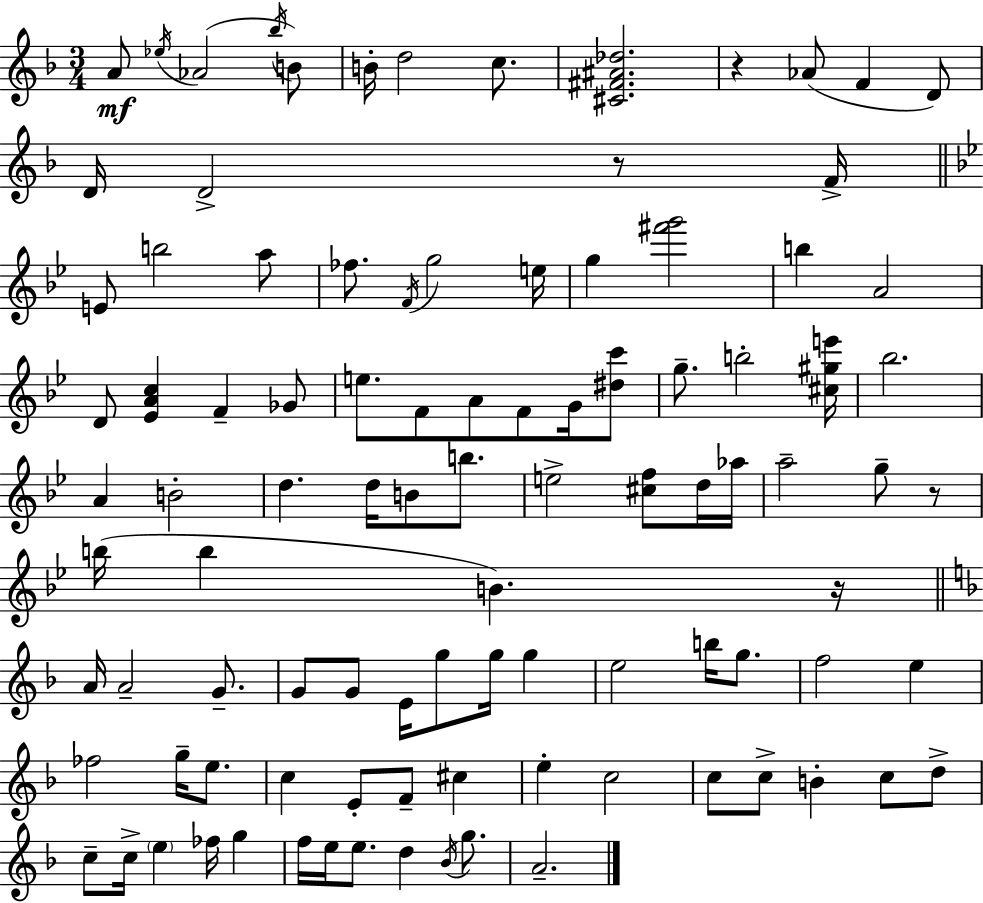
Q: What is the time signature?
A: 3/4